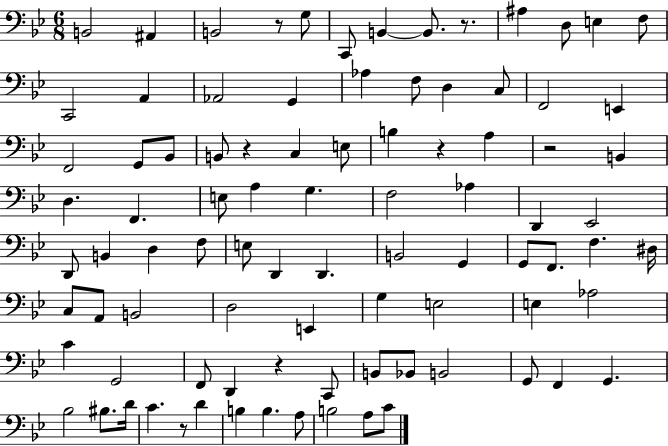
B2/h A#2/q B2/h R/e G3/e C2/e B2/q B2/e. R/e. A#3/q D3/e E3/q F3/e C2/h A2/q Ab2/h G2/q Ab3/q F3/e D3/q C3/e F2/h E2/q F2/h G2/e Bb2/e B2/e R/q C3/q E3/e B3/q R/q A3/q R/h B2/q D3/q. F2/q. E3/e A3/q G3/q. F3/h Ab3/q D2/q Eb2/h D2/e B2/q D3/q F3/e E3/e D2/q D2/q. B2/h G2/q G2/e F2/e. F3/q. D#3/s C3/e A2/e B2/h D3/h E2/q G3/q E3/h E3/q Ab3/h C4/q G2/h F2/e D2/q R/q C2/e B2/e Bb2/e B2/h G2/e F2/q G2/q. Bb3/h B#3/e. D4/s C4/q. R/e D4/q B3/q B3/q. A3/e B3/h A3/e C4/e